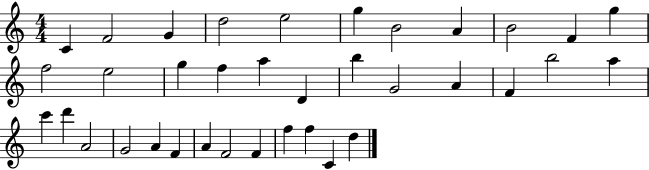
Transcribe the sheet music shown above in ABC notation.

X:1
T:
M:4/4
L:1/8
K:C
C2 F4 G2 | d4 e4 | g2 B4 A2 | B4 F2 g2 |
f4 e4 | g2 f2 a2 D2 | b2 G4 A2 | F2 b4 a2 |
c'2 d'2 A4 | G4 A2 F2 | A2 F4 F2 | f2 f2 C2 d2 |]